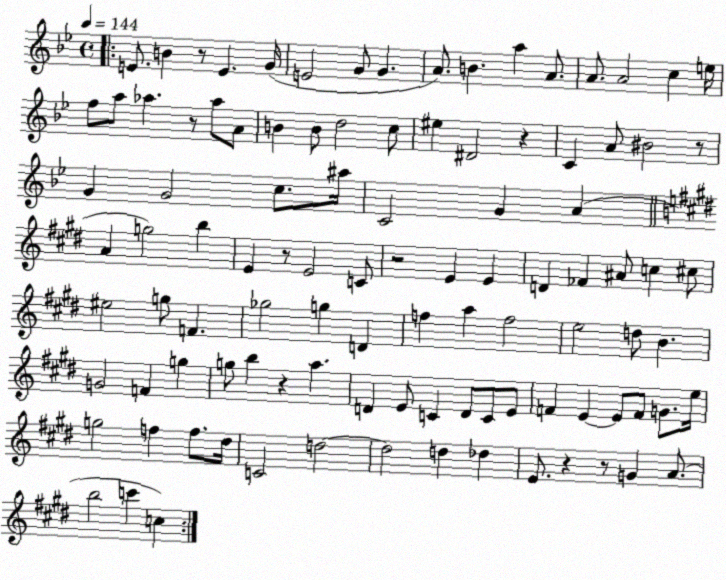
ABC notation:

X:1
T:
M:C
L:1/8
Q:1/4=144
K:Bb
|: =E3/2 =B2 z =E3 (G/2 | =E4 G G3 | A3/2) =B3 a2 A3/2 | A3/2 A4 c2 =e/2 |
f a _a3 z _a =A | =B2 =B d4 c | ^e2 ^D4 z2 | C2 A ^B4 z |
G2 G4 c3/2 ^a/2 | C4 G2 (A2 ||
K:E
A2 =g4) b2 | E2 z E4 =C | z4 E2 E2 | =D2 _F2 ^A =c2 ^c |
^e4 =g =F3 | _g4 =g2 =D2 | =f2 a2 =f4 | e4 =d B3 |
=G4 =F2 =g2 | =g b2 z2 a3 | =D2 E =C2 =D =C E | =F2 E2- E =F =G3/2 e/2 |
=g4 =f2 =f3/2 d/2 | =C4 =d4- | =d4 =d2 _d2 | E3/2 z2 z =G2 (A3/2 |
b4 =c'2 =c2) :|